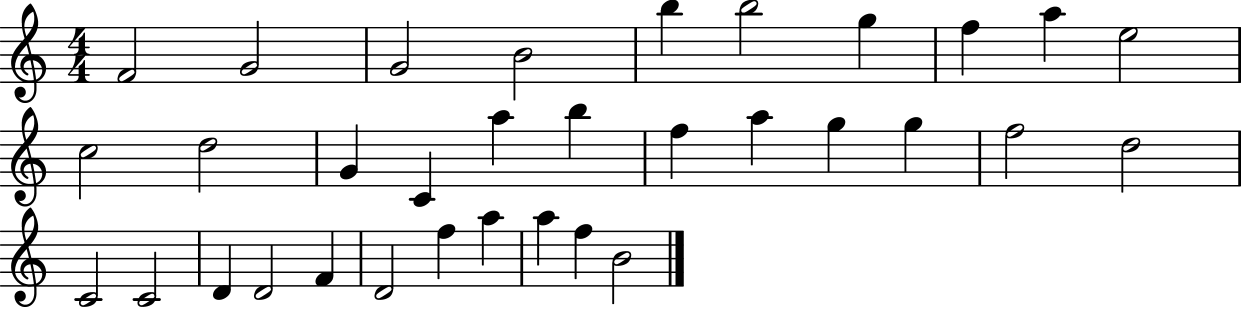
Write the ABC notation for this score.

X:1
T:
M:4/4
L:1/8
K:C
F4 G4 | G4 B4 | b2 b4 g2 | f2 a2 e4 |
c4 d4 | G2 C2 a2 b2 | f2 a2 g2 g2 | f4 d4 |
C4 C4 | D2 D4 F2 | D4 f2 a2 | a2 f2 B4 |]